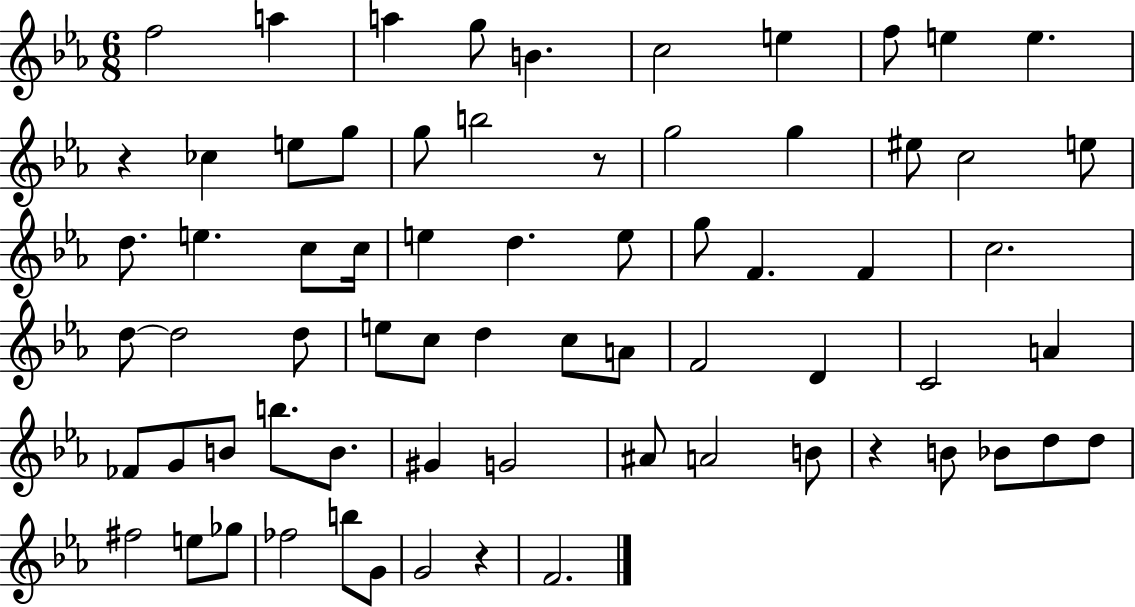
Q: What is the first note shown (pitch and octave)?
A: F5